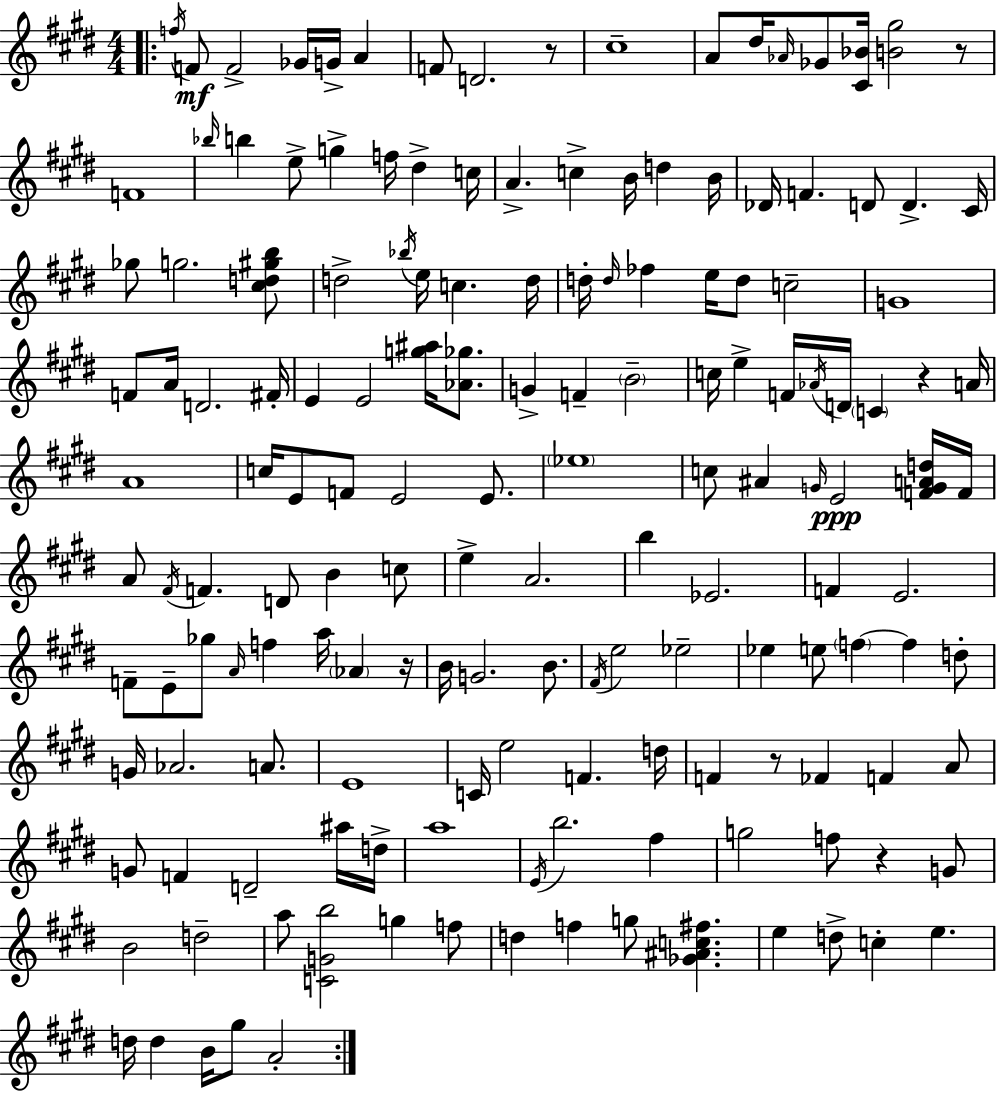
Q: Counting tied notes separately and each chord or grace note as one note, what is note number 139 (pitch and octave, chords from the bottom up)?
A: F5